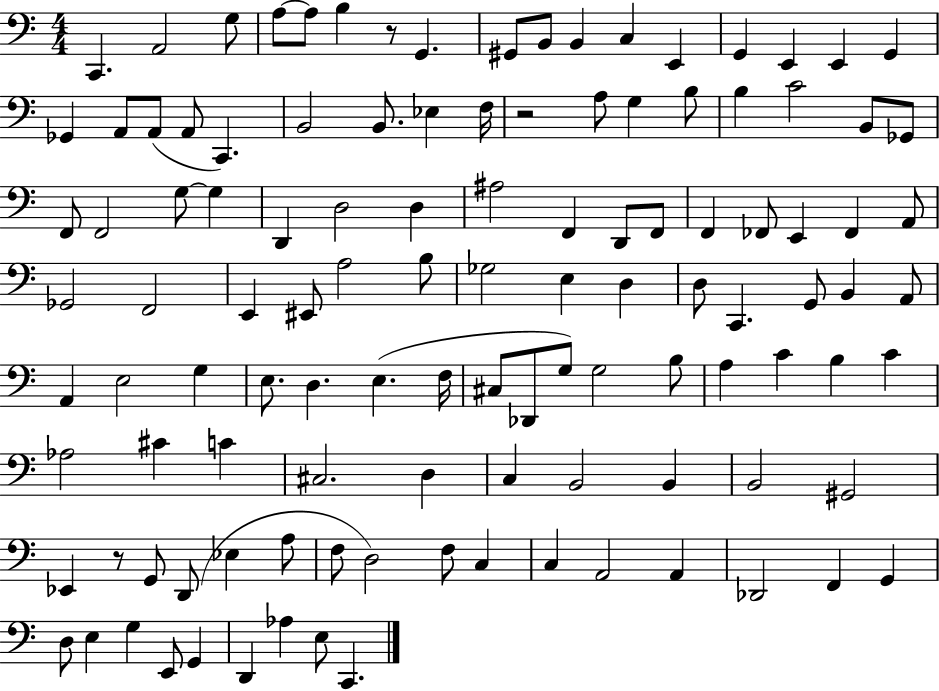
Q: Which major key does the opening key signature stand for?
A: C major